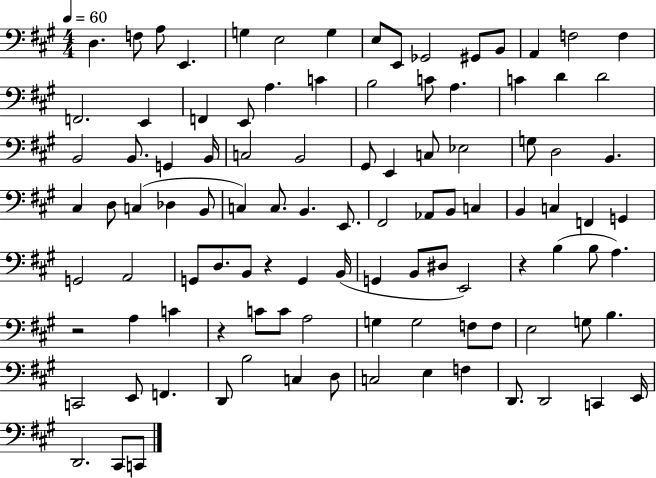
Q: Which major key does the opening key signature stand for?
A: A major